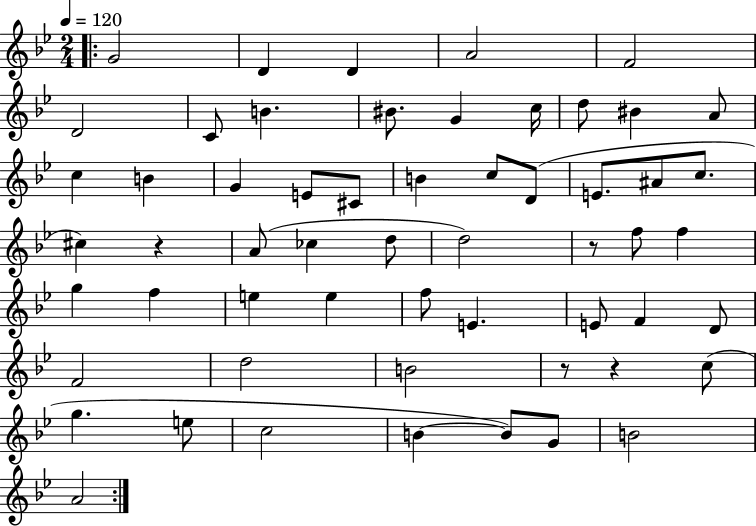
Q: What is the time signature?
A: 2/4